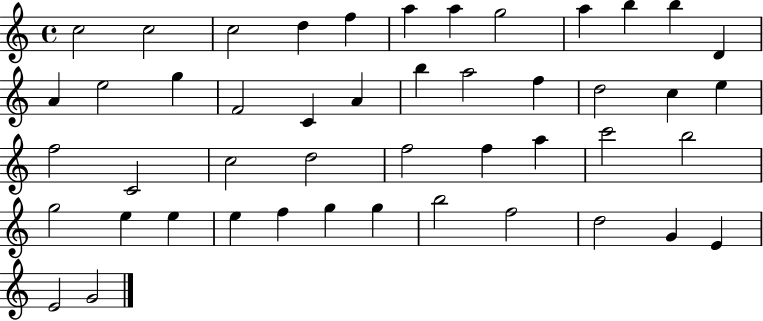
C5/h C5/h C5/h D5/q F5/q A5/q A5/q G5/h A5/q B5/q B5/q D4/q A4/q E5/h G5/q F4/h C4/q A4/q B5/q A5/h F5/q D5/h C5/q E5/q F5/h C4/h C5/h D5/h F5/h F5/q A5/q C6/h B5/h G5/h E5/q E5/q E5/q F5/q G5/q G5/q B5/h F5/h D5/h G4/q E4/q E4/h G4/h